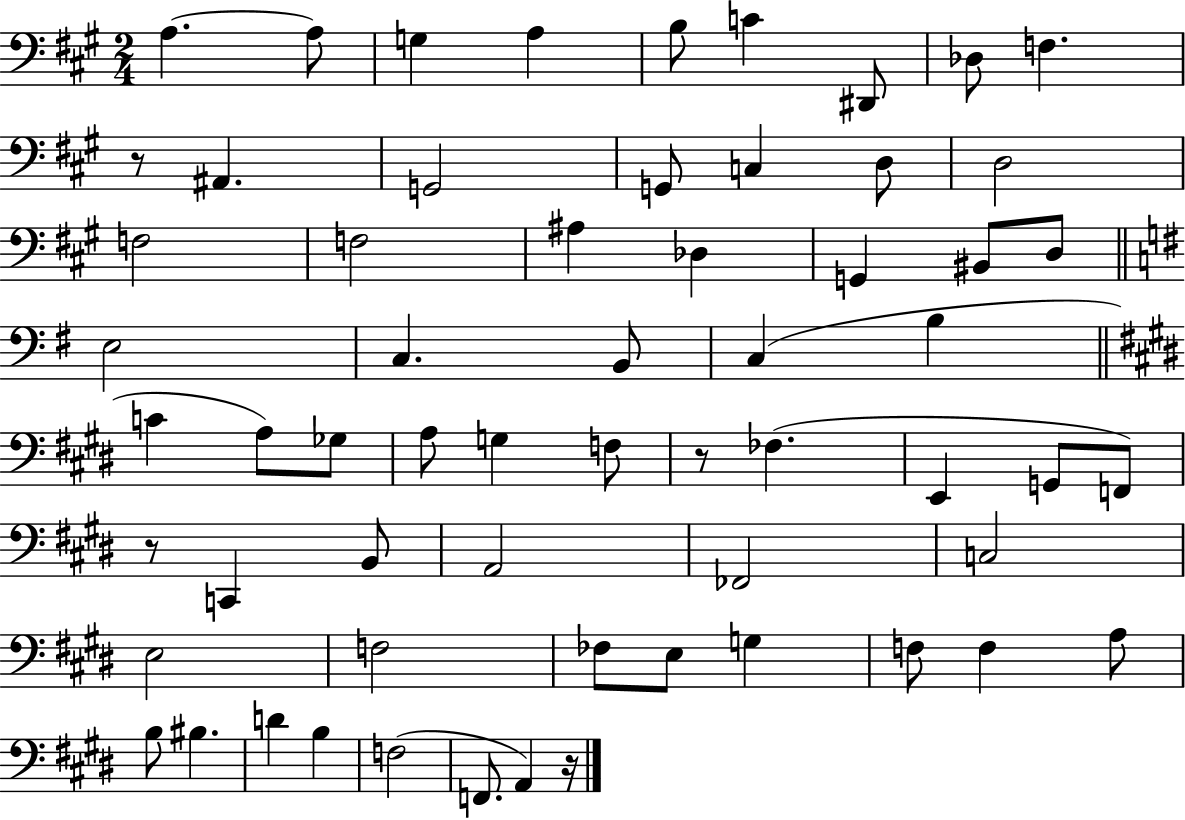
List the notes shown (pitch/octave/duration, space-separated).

A3/q. A3/e G3/q A3/q B3/e C4/q D#2/e Db3/e F3/q. R/e A#2/q. G2/h G2/e C3/q D3/e D3/h F3/h F3/h A#3/q Db3/q G2/q B#2/e D3/e E3/h C3/q. B2/e C3/q B3/q C4/q A3/e Gb3/e A3/e G3/q F3/e R/e Fb3/q. E2/q G2/e F2/e R/e C2/q B2/e A2/h Fb2/h C3/h E3/h F3/h Fb3/e E3/e G3/q F3/e F3/q A3/e B3/e B#3/q. D4/q B3/q F3/h F2/e. A2/q R/s